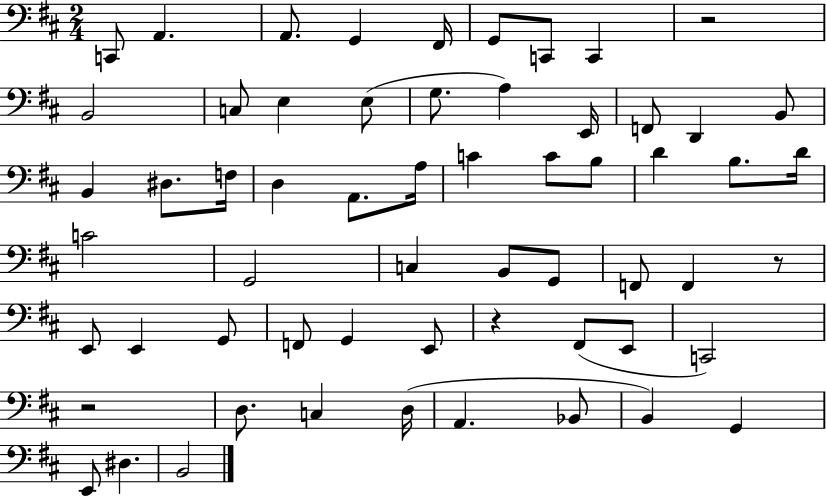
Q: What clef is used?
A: bass